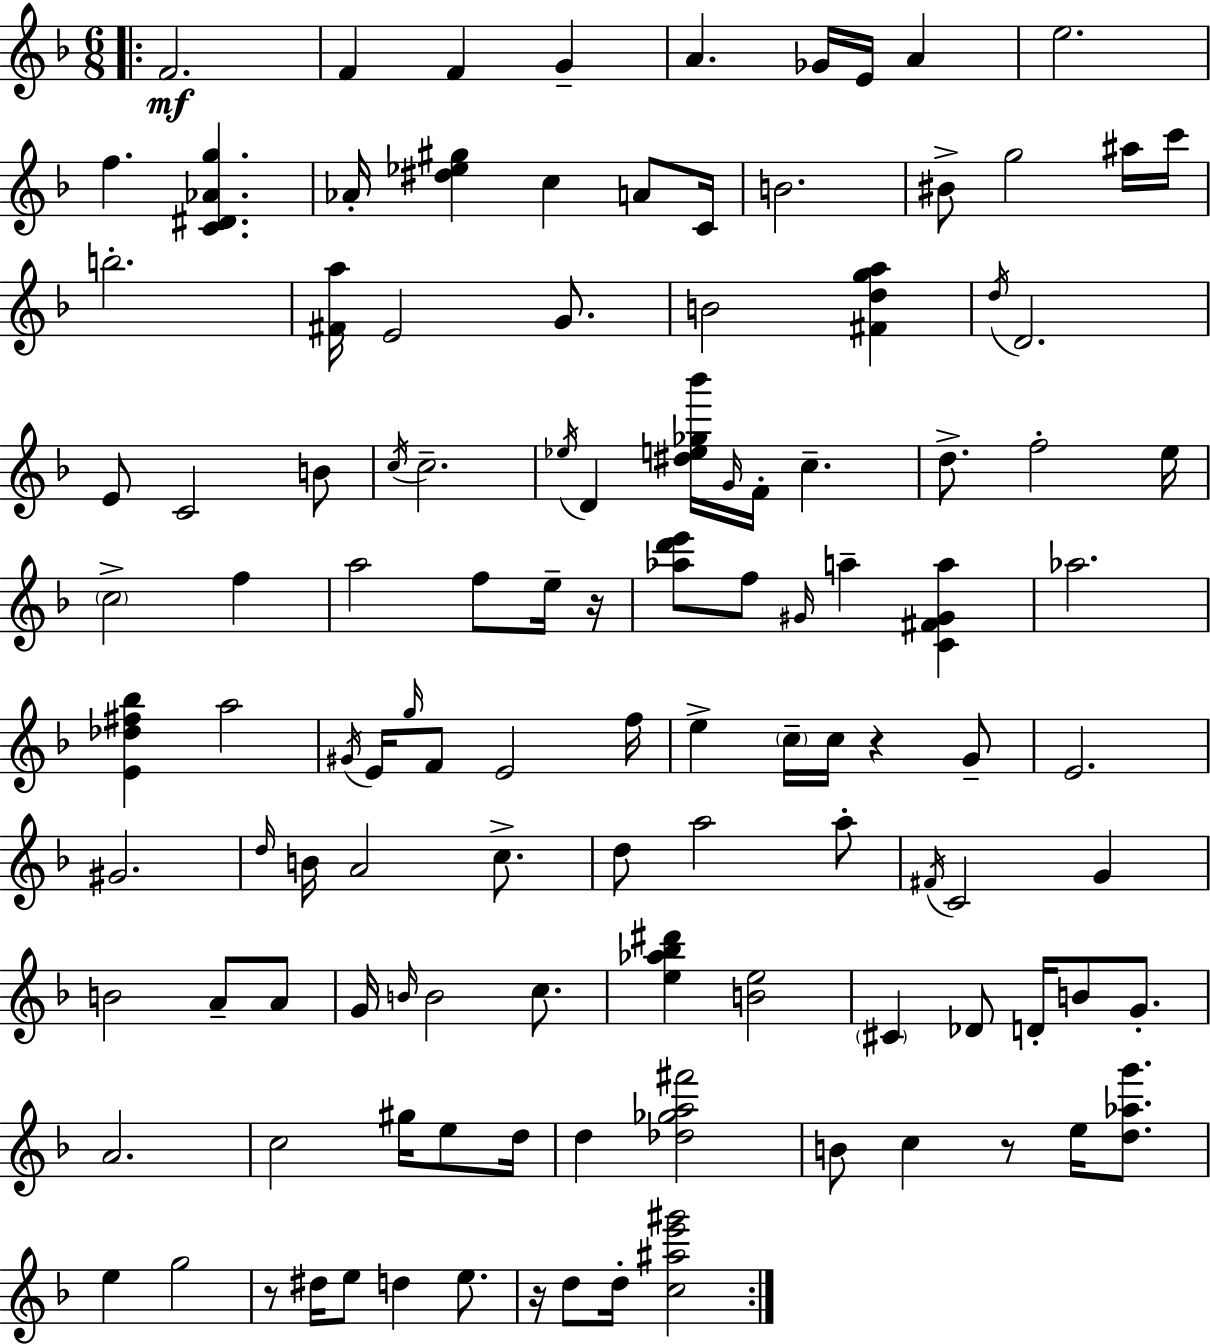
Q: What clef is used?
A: treble